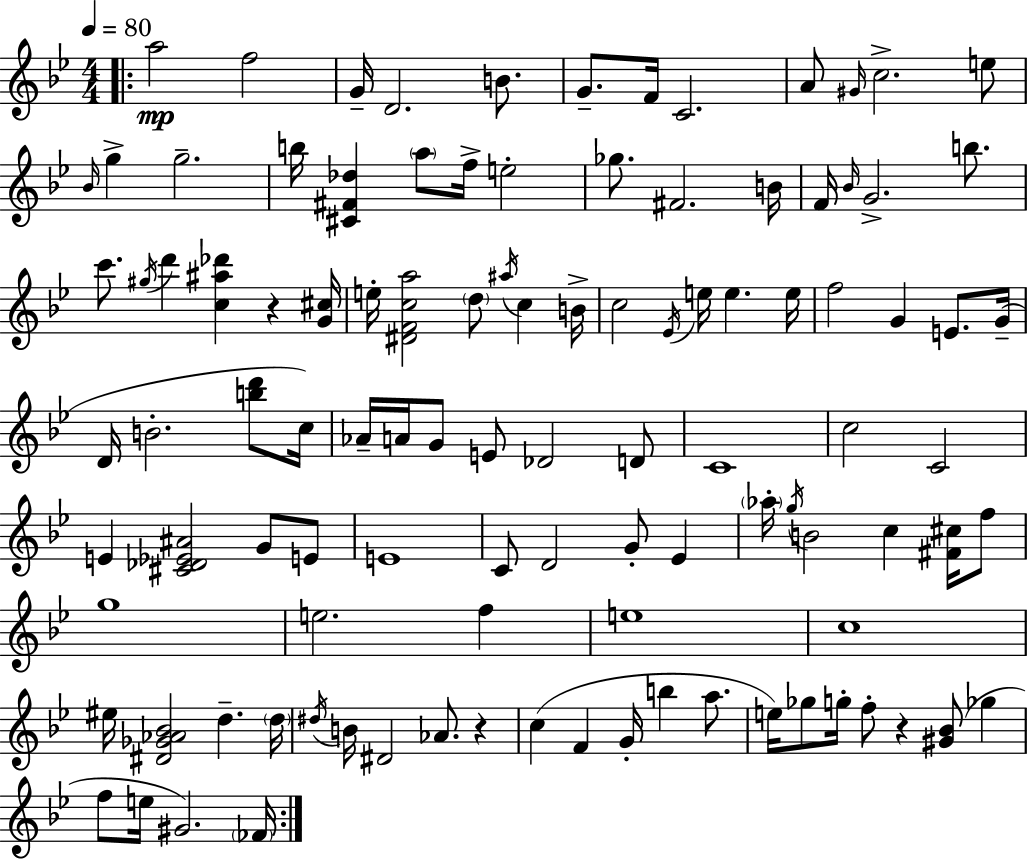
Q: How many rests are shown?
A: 3